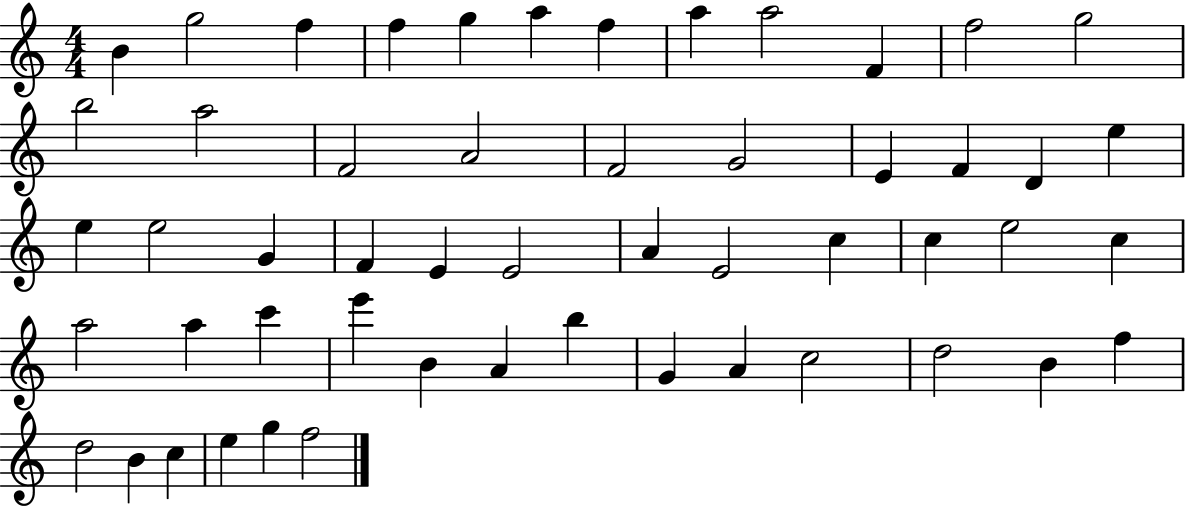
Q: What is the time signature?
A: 4/4